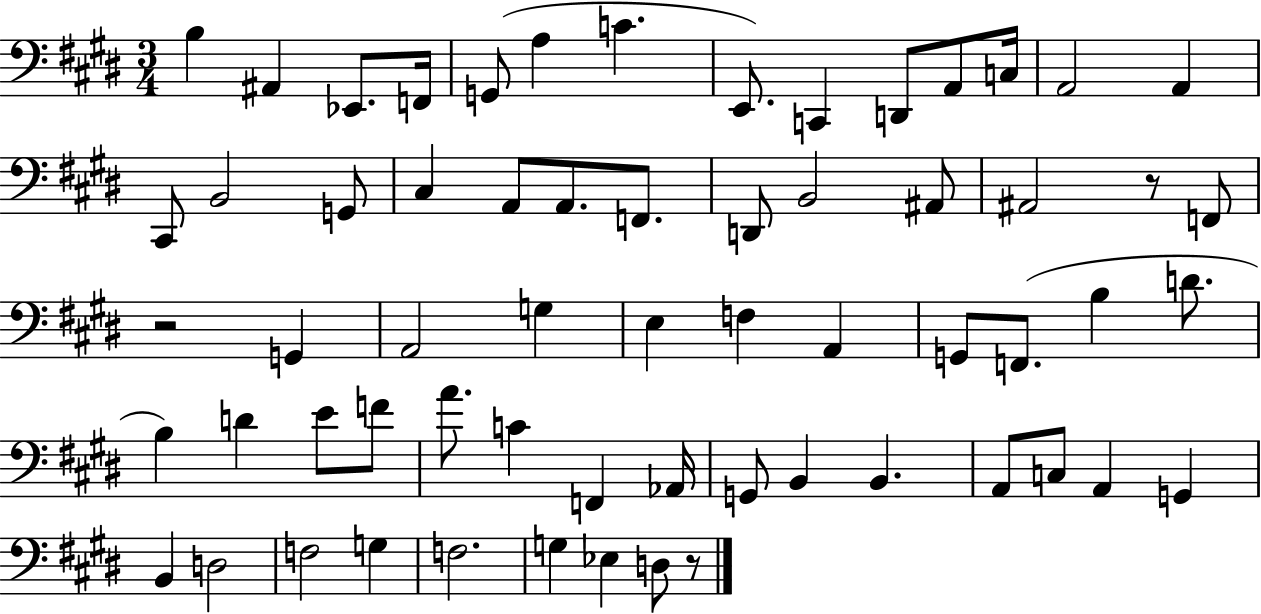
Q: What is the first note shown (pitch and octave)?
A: B3